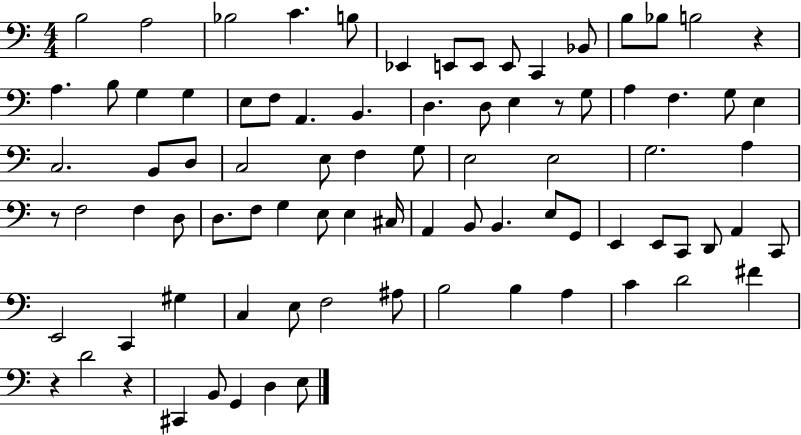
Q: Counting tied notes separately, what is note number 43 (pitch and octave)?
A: F3